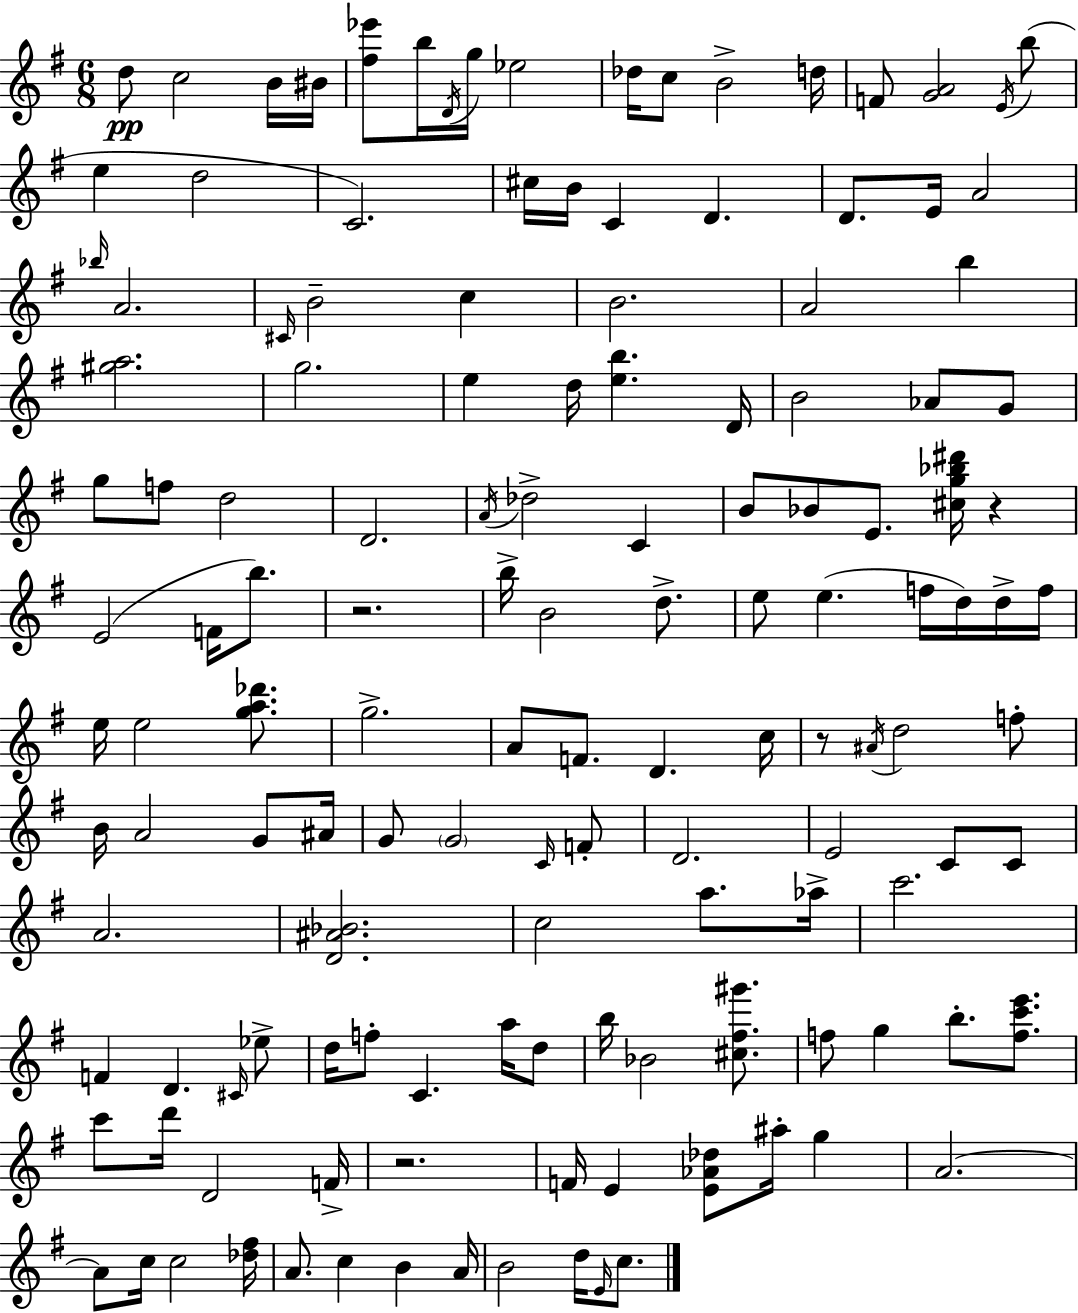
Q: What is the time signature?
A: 6/8